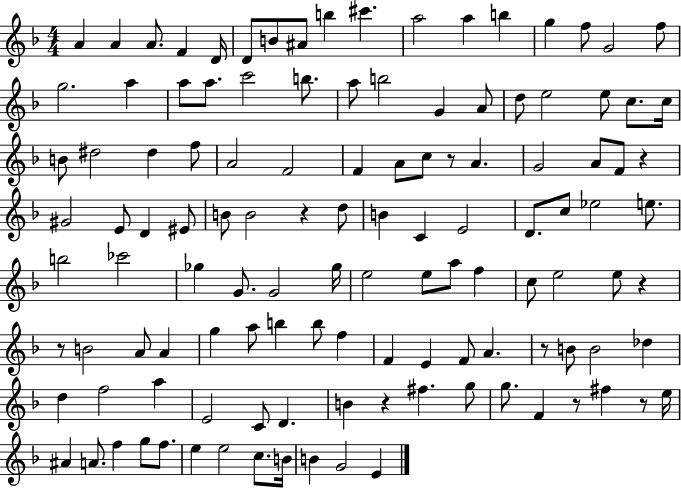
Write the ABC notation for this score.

X:1
T:
M:4/4
L:1/8
K:F
A2 A2 A3/2 F2 D/2 | D =B ^A =b2 ^c'3 | a4 a2 =b2 | g2 f G4 f |
g6 a2 | a a3/2 c'4 =b3/2 | a =b4 G2 A | d e4 e c3/2 c/2 |
=B ^d4 ^d2 f | A4 F4 | F2 A c z A3 | G4 A F z2 |
^G4 E D2 ^E | =B =B4 z2 d | =B2 C2 E4 | D3/2 c _e4 =e3/2 |
=b4 _c'4 | _g2 =G3/2 =G4 _g/2 | e4 e a f2 | c e4 e z2 |
z =B4 A A2 | g2 a =b2 =b f2 | F2 E2 F A3 | z =B =B4 _d2 |
d2 f4 a2 | E4 C D3 | =B2 z2 ^f3 g | g3/2 F2 z ^f2 z e/2 |
^A2 =A3/2 f2 g f3/2 | e2 e4 c3/2 =B/2 | =B2 G4 E2 |]